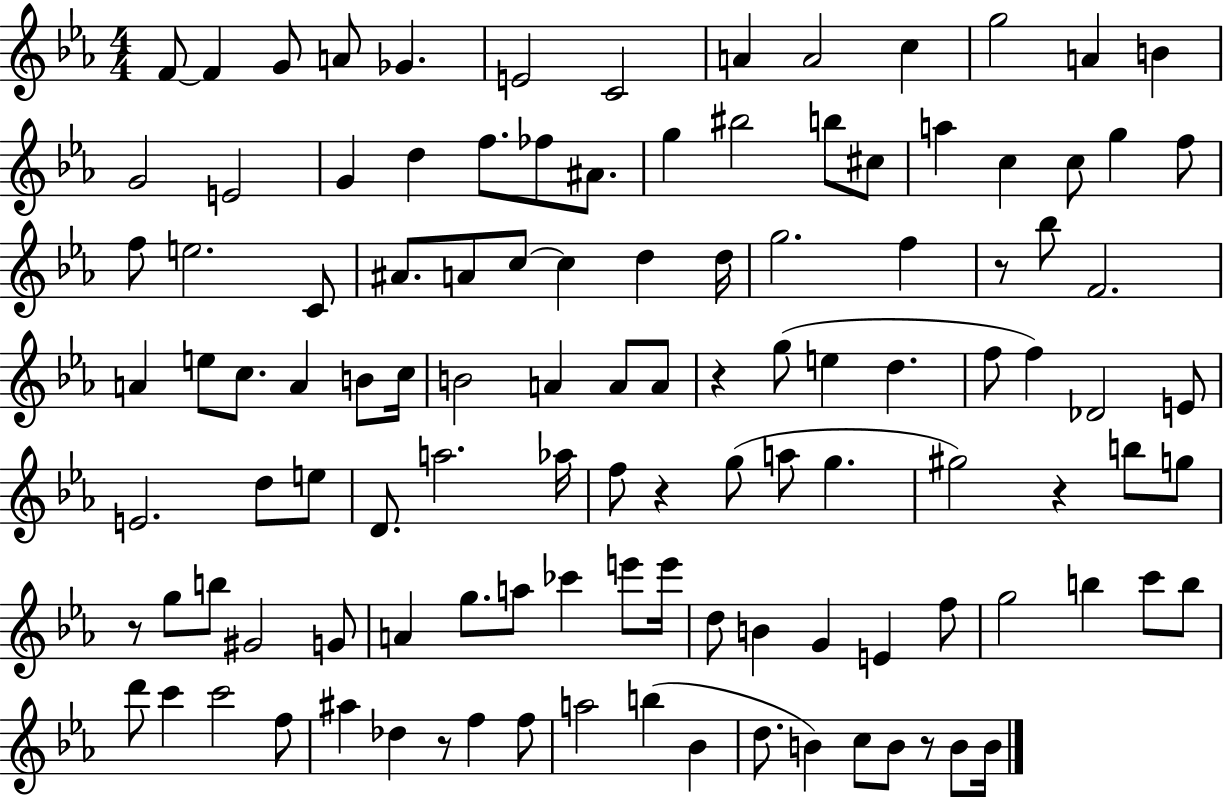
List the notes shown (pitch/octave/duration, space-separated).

F4/e F4/q G4/e A4/e Gb4/q. E4/h C4/h A4/q A4/h C5/q G5/h A4/q B4/q G4/h E4/h G4/q D5/q F5/e. Fb5/e A#4/e. G5/q B#5/h B5/e C#5/e A5/q C5/q C5/e G5/q F5/e F5/e E5/h. C4/e A#4/e. A4/e C5/e C5/q D5/q D5/s G5/h. F5/q R/e Bb5/e F4/h. A4/q E5/e C5/e. A4/q B4/e C5/s B4/h A4/q A4/e A4/e R/q G5/e E5/q D5/q. F5/e F5/q Db4/h E4/e E4/h. D5/e E5/e D4/e. A5/h. Ab5/s F5/e R/q G5/e A5/e G5/q. G#5/h R/q B5/e G5/e R/e G5/e B5/e G#4/h G4/e A4/q G5/e. A5/e Cb6/q E6/e E6/s D5/e B4/q G4/q E4/q F5/e G5/h B5/q C6/e B5/e D6/e C6/q C6/h F5/e A#5/q Db5/q R/e F5/q F5/e A5/h B5/q Bb4/q D5/e. B4/q C5/e B4/e R/e B4/e B4/s